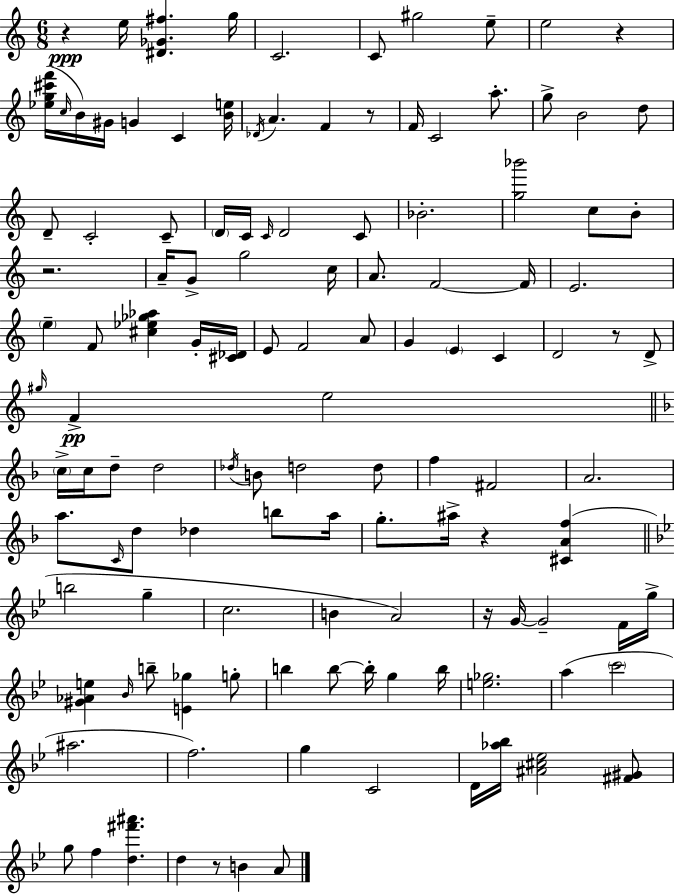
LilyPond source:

{
  \clef treble
  \numericTimeSignature
  \time 6/8
  \key a \minor
  r4\ppp e''16 <dis' ges' fis''>4. g''16 | c'2. | c'8 gis''2 e''8-- | e''2 r4 | \break <ees'' g'' cis''' f'''>16( \grace { c''16 } b'16) gis'16 g'4 c'4 <b' e''>16 | \acciaccatura { des'16 } a'4. f'4 r8 | f'16 c'2 a''8.-. | g''8-> b'2 d''8 | \break d'8-- c'2-. c'8-- | \parenthesize d'16 c'16 \grace { c'16 } d'2 c'8 | bes'2.-. | <g'' bes'''>2 c''8 b'8-. | \break r2. | a'16-- g'8-> g''2 c''16 | a'8. f'2~ f'16 | e'2. | \break \parenthesize e''4-- f'8 <cis'' ees'' ges'' aes''>4 g'16-. <cis' des'>16 | e'8 f'2 a'8 | g'4 \parenthesize e'4 c'4 | d'2 r8 d'8-> | \break \grace { gis''16 }\pp f'4-> e''2 | \bar "||" \break \key f \major \parenthesize c''16-> c''16 d''8-- d''2 | \acciaccatura { des''16 } b'8 d''2 d''8 | f''4 fis'2 | a'2. | \break a''8. \grace { c'16 } d''8 des''4 b''8 a''16 | g''8.-. ais''16-> r4 <cis' a' f''>4( | \bar "||" \break \key bes \major b''2 g''4-- | c''2. | b'4 a'2) | r16 g'16~ g'2-- f'16 g''16-> | \break <gis' aes' e''>4 \grace { bes'16 } b''8-- <e' ges''>4 g''8-. | b''4 b''8~ b''16-. g''4 b''16 | <e'' ges''>2. | a''4( \parenthesize c'''2 | \break ais''2. | f''2.) | g''4 c'2 | d'16 <aes'' bes''>16 <ais' cis'' ees''>2 <fis' gis'>8 | \break g''8 f''4 <d'' fis''' ais'''>4. | d''4 r8 b'4 a'8 | \bar "|."
}